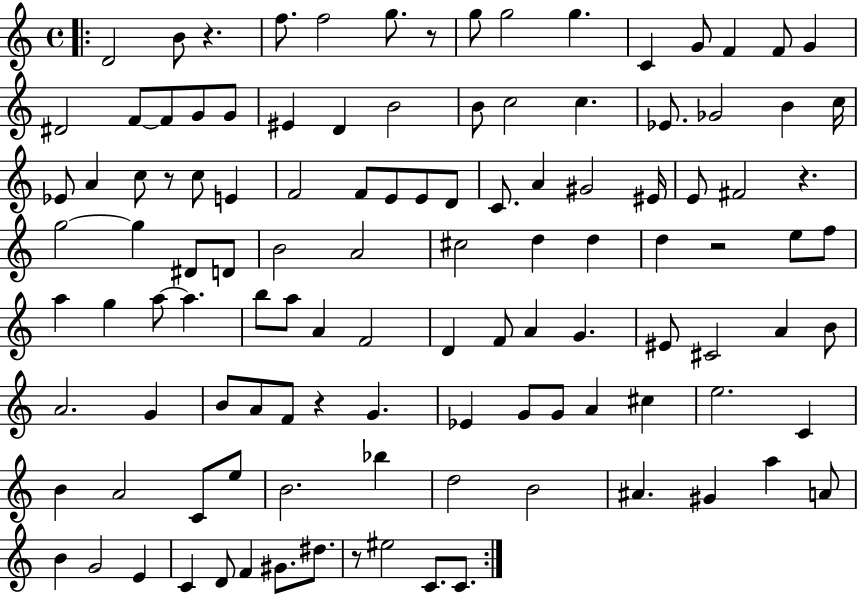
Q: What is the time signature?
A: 4/4